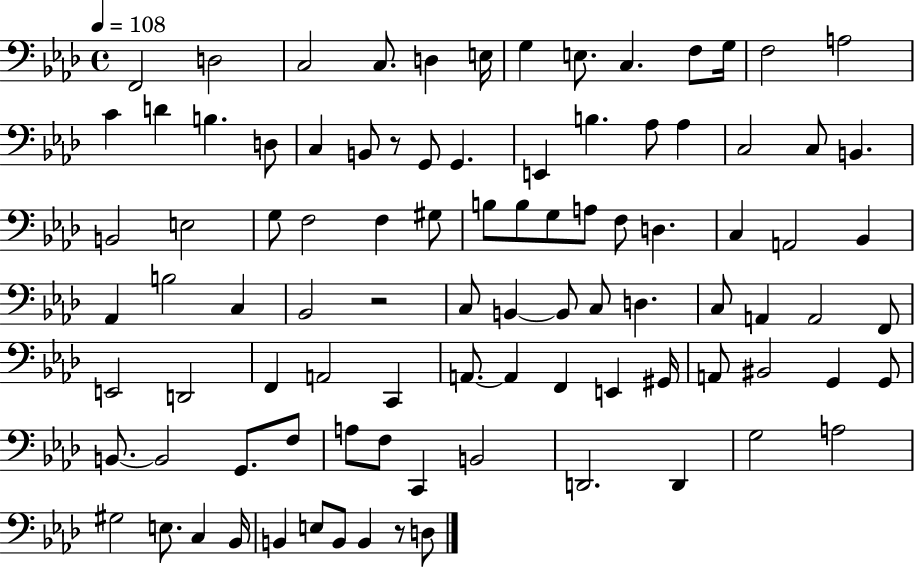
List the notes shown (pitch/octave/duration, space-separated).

F2/h D3/h C3/h C3/e. D3/q E3/s G3/q E3/e. C3/q. F3/e G3/s F3/h A3/h C4/q D4/q B3/q. D3/e C3/q B2/e R/e G2/e G2/q. E2/q B3/q. Ab3/e Ab3/q C3/h C3/e B2/q. B2/h E3/h G3/e F3/h F3/q G#3/e B3/e B3/e G3/e A3/e F3/e D3/q. C3/q A2/h Bb2/q Ab2/q B3/h C3/q Bb2/h R/h C3/e B2/q B2/e C3/e D3/q. C3/e A2/q A2/h F2/e E2/h D2/h F2/q A2/h C2/q A2/e. A2/q F2/q E2/q G#2/s A2/e B#2/h G2/q G2/e B2/e. B2/h G2/e. F3/e A3/e F3/e C2/q B2/h D2/h. D2/q G3/h A3/h G#3/h E3/e. C3/q Bb2/s B2/q E3/e B2/e B2/q R/e D3/e